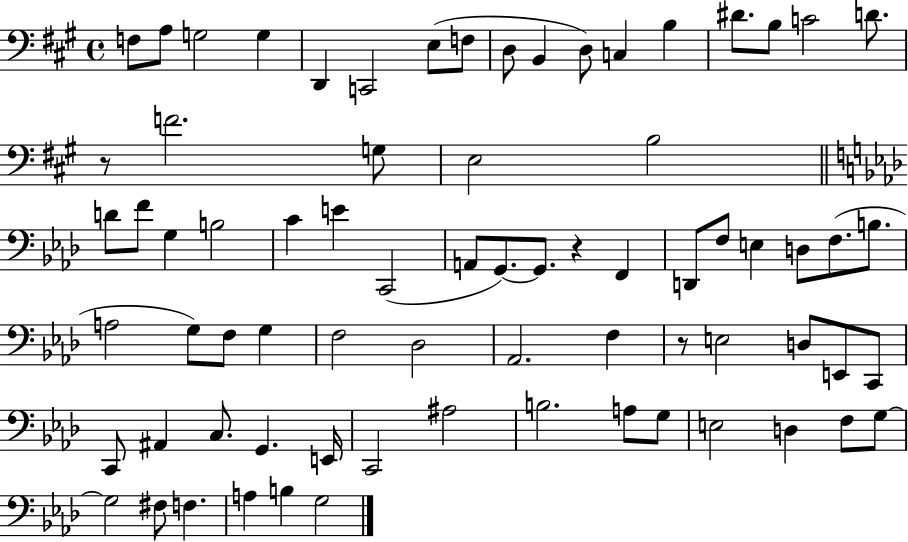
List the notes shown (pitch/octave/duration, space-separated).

F3/e A3/e G3/h G3/q D2/q C2/h E3/e F3/e D3/e B2/q D3/e C3/q B3/q D#4/e. B3/e C4/h D4/e. R/e F4/h. G3/e E3/h B3/h D4/e F4/e G3/q B3/h C4/q E4/q C2/h A2/e G2/e. G2/e. R/q F2/q D2/e F3/e E3/q D3/e F3/e. B3/e. A3/h G3/e F3/e G3/q F3/h Db3/h Ab2/h. F3/q R/e E3/h D3/e E2/e C2/e C2/e A#2/q C3/e. G2/q. E2/s C2/h A#3/h B3/h. A3/e G3/e E3/h D3/q F3/e G3/e G3/h F#3/e F3/q. A3/q B3/q G3/h